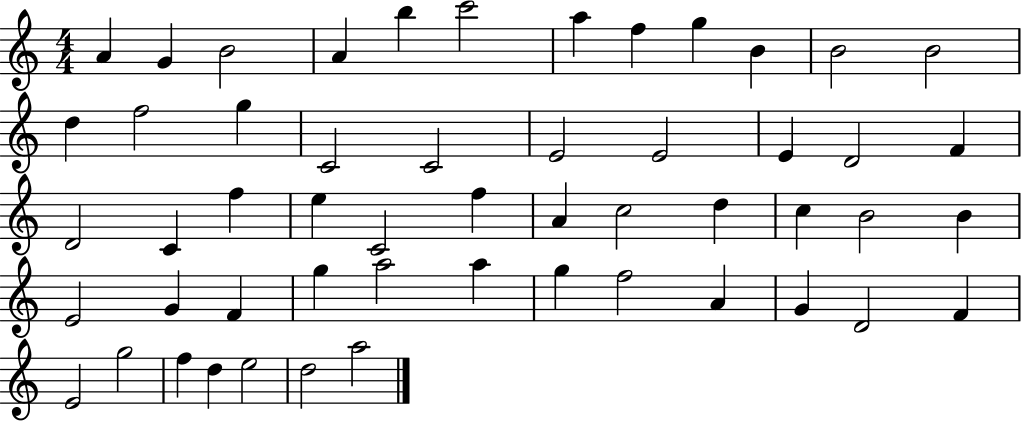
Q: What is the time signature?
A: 4/4